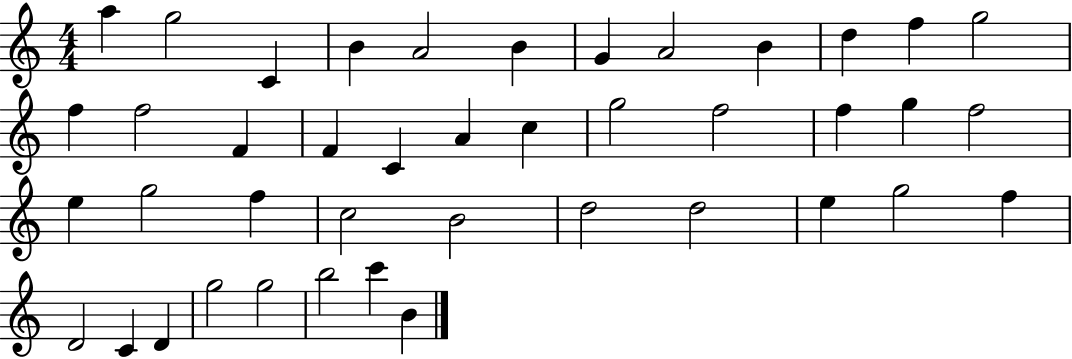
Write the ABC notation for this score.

X:1
T:
M:4/4
L:1/8
K:C
a2 g4 C2 | B2 A4 B2 | G2 A4 B2 | d2 f2 g4 |
f2 f4 F2 | F2 C2 A2 c2 | g4 f4 | f2 g2 f4 |
e2 g4 f2 | c4 B4 | d4 d4 | e2 g4 f2 |
D4 C2 D2 | g4 g4 | b4 c'2 B2 |]